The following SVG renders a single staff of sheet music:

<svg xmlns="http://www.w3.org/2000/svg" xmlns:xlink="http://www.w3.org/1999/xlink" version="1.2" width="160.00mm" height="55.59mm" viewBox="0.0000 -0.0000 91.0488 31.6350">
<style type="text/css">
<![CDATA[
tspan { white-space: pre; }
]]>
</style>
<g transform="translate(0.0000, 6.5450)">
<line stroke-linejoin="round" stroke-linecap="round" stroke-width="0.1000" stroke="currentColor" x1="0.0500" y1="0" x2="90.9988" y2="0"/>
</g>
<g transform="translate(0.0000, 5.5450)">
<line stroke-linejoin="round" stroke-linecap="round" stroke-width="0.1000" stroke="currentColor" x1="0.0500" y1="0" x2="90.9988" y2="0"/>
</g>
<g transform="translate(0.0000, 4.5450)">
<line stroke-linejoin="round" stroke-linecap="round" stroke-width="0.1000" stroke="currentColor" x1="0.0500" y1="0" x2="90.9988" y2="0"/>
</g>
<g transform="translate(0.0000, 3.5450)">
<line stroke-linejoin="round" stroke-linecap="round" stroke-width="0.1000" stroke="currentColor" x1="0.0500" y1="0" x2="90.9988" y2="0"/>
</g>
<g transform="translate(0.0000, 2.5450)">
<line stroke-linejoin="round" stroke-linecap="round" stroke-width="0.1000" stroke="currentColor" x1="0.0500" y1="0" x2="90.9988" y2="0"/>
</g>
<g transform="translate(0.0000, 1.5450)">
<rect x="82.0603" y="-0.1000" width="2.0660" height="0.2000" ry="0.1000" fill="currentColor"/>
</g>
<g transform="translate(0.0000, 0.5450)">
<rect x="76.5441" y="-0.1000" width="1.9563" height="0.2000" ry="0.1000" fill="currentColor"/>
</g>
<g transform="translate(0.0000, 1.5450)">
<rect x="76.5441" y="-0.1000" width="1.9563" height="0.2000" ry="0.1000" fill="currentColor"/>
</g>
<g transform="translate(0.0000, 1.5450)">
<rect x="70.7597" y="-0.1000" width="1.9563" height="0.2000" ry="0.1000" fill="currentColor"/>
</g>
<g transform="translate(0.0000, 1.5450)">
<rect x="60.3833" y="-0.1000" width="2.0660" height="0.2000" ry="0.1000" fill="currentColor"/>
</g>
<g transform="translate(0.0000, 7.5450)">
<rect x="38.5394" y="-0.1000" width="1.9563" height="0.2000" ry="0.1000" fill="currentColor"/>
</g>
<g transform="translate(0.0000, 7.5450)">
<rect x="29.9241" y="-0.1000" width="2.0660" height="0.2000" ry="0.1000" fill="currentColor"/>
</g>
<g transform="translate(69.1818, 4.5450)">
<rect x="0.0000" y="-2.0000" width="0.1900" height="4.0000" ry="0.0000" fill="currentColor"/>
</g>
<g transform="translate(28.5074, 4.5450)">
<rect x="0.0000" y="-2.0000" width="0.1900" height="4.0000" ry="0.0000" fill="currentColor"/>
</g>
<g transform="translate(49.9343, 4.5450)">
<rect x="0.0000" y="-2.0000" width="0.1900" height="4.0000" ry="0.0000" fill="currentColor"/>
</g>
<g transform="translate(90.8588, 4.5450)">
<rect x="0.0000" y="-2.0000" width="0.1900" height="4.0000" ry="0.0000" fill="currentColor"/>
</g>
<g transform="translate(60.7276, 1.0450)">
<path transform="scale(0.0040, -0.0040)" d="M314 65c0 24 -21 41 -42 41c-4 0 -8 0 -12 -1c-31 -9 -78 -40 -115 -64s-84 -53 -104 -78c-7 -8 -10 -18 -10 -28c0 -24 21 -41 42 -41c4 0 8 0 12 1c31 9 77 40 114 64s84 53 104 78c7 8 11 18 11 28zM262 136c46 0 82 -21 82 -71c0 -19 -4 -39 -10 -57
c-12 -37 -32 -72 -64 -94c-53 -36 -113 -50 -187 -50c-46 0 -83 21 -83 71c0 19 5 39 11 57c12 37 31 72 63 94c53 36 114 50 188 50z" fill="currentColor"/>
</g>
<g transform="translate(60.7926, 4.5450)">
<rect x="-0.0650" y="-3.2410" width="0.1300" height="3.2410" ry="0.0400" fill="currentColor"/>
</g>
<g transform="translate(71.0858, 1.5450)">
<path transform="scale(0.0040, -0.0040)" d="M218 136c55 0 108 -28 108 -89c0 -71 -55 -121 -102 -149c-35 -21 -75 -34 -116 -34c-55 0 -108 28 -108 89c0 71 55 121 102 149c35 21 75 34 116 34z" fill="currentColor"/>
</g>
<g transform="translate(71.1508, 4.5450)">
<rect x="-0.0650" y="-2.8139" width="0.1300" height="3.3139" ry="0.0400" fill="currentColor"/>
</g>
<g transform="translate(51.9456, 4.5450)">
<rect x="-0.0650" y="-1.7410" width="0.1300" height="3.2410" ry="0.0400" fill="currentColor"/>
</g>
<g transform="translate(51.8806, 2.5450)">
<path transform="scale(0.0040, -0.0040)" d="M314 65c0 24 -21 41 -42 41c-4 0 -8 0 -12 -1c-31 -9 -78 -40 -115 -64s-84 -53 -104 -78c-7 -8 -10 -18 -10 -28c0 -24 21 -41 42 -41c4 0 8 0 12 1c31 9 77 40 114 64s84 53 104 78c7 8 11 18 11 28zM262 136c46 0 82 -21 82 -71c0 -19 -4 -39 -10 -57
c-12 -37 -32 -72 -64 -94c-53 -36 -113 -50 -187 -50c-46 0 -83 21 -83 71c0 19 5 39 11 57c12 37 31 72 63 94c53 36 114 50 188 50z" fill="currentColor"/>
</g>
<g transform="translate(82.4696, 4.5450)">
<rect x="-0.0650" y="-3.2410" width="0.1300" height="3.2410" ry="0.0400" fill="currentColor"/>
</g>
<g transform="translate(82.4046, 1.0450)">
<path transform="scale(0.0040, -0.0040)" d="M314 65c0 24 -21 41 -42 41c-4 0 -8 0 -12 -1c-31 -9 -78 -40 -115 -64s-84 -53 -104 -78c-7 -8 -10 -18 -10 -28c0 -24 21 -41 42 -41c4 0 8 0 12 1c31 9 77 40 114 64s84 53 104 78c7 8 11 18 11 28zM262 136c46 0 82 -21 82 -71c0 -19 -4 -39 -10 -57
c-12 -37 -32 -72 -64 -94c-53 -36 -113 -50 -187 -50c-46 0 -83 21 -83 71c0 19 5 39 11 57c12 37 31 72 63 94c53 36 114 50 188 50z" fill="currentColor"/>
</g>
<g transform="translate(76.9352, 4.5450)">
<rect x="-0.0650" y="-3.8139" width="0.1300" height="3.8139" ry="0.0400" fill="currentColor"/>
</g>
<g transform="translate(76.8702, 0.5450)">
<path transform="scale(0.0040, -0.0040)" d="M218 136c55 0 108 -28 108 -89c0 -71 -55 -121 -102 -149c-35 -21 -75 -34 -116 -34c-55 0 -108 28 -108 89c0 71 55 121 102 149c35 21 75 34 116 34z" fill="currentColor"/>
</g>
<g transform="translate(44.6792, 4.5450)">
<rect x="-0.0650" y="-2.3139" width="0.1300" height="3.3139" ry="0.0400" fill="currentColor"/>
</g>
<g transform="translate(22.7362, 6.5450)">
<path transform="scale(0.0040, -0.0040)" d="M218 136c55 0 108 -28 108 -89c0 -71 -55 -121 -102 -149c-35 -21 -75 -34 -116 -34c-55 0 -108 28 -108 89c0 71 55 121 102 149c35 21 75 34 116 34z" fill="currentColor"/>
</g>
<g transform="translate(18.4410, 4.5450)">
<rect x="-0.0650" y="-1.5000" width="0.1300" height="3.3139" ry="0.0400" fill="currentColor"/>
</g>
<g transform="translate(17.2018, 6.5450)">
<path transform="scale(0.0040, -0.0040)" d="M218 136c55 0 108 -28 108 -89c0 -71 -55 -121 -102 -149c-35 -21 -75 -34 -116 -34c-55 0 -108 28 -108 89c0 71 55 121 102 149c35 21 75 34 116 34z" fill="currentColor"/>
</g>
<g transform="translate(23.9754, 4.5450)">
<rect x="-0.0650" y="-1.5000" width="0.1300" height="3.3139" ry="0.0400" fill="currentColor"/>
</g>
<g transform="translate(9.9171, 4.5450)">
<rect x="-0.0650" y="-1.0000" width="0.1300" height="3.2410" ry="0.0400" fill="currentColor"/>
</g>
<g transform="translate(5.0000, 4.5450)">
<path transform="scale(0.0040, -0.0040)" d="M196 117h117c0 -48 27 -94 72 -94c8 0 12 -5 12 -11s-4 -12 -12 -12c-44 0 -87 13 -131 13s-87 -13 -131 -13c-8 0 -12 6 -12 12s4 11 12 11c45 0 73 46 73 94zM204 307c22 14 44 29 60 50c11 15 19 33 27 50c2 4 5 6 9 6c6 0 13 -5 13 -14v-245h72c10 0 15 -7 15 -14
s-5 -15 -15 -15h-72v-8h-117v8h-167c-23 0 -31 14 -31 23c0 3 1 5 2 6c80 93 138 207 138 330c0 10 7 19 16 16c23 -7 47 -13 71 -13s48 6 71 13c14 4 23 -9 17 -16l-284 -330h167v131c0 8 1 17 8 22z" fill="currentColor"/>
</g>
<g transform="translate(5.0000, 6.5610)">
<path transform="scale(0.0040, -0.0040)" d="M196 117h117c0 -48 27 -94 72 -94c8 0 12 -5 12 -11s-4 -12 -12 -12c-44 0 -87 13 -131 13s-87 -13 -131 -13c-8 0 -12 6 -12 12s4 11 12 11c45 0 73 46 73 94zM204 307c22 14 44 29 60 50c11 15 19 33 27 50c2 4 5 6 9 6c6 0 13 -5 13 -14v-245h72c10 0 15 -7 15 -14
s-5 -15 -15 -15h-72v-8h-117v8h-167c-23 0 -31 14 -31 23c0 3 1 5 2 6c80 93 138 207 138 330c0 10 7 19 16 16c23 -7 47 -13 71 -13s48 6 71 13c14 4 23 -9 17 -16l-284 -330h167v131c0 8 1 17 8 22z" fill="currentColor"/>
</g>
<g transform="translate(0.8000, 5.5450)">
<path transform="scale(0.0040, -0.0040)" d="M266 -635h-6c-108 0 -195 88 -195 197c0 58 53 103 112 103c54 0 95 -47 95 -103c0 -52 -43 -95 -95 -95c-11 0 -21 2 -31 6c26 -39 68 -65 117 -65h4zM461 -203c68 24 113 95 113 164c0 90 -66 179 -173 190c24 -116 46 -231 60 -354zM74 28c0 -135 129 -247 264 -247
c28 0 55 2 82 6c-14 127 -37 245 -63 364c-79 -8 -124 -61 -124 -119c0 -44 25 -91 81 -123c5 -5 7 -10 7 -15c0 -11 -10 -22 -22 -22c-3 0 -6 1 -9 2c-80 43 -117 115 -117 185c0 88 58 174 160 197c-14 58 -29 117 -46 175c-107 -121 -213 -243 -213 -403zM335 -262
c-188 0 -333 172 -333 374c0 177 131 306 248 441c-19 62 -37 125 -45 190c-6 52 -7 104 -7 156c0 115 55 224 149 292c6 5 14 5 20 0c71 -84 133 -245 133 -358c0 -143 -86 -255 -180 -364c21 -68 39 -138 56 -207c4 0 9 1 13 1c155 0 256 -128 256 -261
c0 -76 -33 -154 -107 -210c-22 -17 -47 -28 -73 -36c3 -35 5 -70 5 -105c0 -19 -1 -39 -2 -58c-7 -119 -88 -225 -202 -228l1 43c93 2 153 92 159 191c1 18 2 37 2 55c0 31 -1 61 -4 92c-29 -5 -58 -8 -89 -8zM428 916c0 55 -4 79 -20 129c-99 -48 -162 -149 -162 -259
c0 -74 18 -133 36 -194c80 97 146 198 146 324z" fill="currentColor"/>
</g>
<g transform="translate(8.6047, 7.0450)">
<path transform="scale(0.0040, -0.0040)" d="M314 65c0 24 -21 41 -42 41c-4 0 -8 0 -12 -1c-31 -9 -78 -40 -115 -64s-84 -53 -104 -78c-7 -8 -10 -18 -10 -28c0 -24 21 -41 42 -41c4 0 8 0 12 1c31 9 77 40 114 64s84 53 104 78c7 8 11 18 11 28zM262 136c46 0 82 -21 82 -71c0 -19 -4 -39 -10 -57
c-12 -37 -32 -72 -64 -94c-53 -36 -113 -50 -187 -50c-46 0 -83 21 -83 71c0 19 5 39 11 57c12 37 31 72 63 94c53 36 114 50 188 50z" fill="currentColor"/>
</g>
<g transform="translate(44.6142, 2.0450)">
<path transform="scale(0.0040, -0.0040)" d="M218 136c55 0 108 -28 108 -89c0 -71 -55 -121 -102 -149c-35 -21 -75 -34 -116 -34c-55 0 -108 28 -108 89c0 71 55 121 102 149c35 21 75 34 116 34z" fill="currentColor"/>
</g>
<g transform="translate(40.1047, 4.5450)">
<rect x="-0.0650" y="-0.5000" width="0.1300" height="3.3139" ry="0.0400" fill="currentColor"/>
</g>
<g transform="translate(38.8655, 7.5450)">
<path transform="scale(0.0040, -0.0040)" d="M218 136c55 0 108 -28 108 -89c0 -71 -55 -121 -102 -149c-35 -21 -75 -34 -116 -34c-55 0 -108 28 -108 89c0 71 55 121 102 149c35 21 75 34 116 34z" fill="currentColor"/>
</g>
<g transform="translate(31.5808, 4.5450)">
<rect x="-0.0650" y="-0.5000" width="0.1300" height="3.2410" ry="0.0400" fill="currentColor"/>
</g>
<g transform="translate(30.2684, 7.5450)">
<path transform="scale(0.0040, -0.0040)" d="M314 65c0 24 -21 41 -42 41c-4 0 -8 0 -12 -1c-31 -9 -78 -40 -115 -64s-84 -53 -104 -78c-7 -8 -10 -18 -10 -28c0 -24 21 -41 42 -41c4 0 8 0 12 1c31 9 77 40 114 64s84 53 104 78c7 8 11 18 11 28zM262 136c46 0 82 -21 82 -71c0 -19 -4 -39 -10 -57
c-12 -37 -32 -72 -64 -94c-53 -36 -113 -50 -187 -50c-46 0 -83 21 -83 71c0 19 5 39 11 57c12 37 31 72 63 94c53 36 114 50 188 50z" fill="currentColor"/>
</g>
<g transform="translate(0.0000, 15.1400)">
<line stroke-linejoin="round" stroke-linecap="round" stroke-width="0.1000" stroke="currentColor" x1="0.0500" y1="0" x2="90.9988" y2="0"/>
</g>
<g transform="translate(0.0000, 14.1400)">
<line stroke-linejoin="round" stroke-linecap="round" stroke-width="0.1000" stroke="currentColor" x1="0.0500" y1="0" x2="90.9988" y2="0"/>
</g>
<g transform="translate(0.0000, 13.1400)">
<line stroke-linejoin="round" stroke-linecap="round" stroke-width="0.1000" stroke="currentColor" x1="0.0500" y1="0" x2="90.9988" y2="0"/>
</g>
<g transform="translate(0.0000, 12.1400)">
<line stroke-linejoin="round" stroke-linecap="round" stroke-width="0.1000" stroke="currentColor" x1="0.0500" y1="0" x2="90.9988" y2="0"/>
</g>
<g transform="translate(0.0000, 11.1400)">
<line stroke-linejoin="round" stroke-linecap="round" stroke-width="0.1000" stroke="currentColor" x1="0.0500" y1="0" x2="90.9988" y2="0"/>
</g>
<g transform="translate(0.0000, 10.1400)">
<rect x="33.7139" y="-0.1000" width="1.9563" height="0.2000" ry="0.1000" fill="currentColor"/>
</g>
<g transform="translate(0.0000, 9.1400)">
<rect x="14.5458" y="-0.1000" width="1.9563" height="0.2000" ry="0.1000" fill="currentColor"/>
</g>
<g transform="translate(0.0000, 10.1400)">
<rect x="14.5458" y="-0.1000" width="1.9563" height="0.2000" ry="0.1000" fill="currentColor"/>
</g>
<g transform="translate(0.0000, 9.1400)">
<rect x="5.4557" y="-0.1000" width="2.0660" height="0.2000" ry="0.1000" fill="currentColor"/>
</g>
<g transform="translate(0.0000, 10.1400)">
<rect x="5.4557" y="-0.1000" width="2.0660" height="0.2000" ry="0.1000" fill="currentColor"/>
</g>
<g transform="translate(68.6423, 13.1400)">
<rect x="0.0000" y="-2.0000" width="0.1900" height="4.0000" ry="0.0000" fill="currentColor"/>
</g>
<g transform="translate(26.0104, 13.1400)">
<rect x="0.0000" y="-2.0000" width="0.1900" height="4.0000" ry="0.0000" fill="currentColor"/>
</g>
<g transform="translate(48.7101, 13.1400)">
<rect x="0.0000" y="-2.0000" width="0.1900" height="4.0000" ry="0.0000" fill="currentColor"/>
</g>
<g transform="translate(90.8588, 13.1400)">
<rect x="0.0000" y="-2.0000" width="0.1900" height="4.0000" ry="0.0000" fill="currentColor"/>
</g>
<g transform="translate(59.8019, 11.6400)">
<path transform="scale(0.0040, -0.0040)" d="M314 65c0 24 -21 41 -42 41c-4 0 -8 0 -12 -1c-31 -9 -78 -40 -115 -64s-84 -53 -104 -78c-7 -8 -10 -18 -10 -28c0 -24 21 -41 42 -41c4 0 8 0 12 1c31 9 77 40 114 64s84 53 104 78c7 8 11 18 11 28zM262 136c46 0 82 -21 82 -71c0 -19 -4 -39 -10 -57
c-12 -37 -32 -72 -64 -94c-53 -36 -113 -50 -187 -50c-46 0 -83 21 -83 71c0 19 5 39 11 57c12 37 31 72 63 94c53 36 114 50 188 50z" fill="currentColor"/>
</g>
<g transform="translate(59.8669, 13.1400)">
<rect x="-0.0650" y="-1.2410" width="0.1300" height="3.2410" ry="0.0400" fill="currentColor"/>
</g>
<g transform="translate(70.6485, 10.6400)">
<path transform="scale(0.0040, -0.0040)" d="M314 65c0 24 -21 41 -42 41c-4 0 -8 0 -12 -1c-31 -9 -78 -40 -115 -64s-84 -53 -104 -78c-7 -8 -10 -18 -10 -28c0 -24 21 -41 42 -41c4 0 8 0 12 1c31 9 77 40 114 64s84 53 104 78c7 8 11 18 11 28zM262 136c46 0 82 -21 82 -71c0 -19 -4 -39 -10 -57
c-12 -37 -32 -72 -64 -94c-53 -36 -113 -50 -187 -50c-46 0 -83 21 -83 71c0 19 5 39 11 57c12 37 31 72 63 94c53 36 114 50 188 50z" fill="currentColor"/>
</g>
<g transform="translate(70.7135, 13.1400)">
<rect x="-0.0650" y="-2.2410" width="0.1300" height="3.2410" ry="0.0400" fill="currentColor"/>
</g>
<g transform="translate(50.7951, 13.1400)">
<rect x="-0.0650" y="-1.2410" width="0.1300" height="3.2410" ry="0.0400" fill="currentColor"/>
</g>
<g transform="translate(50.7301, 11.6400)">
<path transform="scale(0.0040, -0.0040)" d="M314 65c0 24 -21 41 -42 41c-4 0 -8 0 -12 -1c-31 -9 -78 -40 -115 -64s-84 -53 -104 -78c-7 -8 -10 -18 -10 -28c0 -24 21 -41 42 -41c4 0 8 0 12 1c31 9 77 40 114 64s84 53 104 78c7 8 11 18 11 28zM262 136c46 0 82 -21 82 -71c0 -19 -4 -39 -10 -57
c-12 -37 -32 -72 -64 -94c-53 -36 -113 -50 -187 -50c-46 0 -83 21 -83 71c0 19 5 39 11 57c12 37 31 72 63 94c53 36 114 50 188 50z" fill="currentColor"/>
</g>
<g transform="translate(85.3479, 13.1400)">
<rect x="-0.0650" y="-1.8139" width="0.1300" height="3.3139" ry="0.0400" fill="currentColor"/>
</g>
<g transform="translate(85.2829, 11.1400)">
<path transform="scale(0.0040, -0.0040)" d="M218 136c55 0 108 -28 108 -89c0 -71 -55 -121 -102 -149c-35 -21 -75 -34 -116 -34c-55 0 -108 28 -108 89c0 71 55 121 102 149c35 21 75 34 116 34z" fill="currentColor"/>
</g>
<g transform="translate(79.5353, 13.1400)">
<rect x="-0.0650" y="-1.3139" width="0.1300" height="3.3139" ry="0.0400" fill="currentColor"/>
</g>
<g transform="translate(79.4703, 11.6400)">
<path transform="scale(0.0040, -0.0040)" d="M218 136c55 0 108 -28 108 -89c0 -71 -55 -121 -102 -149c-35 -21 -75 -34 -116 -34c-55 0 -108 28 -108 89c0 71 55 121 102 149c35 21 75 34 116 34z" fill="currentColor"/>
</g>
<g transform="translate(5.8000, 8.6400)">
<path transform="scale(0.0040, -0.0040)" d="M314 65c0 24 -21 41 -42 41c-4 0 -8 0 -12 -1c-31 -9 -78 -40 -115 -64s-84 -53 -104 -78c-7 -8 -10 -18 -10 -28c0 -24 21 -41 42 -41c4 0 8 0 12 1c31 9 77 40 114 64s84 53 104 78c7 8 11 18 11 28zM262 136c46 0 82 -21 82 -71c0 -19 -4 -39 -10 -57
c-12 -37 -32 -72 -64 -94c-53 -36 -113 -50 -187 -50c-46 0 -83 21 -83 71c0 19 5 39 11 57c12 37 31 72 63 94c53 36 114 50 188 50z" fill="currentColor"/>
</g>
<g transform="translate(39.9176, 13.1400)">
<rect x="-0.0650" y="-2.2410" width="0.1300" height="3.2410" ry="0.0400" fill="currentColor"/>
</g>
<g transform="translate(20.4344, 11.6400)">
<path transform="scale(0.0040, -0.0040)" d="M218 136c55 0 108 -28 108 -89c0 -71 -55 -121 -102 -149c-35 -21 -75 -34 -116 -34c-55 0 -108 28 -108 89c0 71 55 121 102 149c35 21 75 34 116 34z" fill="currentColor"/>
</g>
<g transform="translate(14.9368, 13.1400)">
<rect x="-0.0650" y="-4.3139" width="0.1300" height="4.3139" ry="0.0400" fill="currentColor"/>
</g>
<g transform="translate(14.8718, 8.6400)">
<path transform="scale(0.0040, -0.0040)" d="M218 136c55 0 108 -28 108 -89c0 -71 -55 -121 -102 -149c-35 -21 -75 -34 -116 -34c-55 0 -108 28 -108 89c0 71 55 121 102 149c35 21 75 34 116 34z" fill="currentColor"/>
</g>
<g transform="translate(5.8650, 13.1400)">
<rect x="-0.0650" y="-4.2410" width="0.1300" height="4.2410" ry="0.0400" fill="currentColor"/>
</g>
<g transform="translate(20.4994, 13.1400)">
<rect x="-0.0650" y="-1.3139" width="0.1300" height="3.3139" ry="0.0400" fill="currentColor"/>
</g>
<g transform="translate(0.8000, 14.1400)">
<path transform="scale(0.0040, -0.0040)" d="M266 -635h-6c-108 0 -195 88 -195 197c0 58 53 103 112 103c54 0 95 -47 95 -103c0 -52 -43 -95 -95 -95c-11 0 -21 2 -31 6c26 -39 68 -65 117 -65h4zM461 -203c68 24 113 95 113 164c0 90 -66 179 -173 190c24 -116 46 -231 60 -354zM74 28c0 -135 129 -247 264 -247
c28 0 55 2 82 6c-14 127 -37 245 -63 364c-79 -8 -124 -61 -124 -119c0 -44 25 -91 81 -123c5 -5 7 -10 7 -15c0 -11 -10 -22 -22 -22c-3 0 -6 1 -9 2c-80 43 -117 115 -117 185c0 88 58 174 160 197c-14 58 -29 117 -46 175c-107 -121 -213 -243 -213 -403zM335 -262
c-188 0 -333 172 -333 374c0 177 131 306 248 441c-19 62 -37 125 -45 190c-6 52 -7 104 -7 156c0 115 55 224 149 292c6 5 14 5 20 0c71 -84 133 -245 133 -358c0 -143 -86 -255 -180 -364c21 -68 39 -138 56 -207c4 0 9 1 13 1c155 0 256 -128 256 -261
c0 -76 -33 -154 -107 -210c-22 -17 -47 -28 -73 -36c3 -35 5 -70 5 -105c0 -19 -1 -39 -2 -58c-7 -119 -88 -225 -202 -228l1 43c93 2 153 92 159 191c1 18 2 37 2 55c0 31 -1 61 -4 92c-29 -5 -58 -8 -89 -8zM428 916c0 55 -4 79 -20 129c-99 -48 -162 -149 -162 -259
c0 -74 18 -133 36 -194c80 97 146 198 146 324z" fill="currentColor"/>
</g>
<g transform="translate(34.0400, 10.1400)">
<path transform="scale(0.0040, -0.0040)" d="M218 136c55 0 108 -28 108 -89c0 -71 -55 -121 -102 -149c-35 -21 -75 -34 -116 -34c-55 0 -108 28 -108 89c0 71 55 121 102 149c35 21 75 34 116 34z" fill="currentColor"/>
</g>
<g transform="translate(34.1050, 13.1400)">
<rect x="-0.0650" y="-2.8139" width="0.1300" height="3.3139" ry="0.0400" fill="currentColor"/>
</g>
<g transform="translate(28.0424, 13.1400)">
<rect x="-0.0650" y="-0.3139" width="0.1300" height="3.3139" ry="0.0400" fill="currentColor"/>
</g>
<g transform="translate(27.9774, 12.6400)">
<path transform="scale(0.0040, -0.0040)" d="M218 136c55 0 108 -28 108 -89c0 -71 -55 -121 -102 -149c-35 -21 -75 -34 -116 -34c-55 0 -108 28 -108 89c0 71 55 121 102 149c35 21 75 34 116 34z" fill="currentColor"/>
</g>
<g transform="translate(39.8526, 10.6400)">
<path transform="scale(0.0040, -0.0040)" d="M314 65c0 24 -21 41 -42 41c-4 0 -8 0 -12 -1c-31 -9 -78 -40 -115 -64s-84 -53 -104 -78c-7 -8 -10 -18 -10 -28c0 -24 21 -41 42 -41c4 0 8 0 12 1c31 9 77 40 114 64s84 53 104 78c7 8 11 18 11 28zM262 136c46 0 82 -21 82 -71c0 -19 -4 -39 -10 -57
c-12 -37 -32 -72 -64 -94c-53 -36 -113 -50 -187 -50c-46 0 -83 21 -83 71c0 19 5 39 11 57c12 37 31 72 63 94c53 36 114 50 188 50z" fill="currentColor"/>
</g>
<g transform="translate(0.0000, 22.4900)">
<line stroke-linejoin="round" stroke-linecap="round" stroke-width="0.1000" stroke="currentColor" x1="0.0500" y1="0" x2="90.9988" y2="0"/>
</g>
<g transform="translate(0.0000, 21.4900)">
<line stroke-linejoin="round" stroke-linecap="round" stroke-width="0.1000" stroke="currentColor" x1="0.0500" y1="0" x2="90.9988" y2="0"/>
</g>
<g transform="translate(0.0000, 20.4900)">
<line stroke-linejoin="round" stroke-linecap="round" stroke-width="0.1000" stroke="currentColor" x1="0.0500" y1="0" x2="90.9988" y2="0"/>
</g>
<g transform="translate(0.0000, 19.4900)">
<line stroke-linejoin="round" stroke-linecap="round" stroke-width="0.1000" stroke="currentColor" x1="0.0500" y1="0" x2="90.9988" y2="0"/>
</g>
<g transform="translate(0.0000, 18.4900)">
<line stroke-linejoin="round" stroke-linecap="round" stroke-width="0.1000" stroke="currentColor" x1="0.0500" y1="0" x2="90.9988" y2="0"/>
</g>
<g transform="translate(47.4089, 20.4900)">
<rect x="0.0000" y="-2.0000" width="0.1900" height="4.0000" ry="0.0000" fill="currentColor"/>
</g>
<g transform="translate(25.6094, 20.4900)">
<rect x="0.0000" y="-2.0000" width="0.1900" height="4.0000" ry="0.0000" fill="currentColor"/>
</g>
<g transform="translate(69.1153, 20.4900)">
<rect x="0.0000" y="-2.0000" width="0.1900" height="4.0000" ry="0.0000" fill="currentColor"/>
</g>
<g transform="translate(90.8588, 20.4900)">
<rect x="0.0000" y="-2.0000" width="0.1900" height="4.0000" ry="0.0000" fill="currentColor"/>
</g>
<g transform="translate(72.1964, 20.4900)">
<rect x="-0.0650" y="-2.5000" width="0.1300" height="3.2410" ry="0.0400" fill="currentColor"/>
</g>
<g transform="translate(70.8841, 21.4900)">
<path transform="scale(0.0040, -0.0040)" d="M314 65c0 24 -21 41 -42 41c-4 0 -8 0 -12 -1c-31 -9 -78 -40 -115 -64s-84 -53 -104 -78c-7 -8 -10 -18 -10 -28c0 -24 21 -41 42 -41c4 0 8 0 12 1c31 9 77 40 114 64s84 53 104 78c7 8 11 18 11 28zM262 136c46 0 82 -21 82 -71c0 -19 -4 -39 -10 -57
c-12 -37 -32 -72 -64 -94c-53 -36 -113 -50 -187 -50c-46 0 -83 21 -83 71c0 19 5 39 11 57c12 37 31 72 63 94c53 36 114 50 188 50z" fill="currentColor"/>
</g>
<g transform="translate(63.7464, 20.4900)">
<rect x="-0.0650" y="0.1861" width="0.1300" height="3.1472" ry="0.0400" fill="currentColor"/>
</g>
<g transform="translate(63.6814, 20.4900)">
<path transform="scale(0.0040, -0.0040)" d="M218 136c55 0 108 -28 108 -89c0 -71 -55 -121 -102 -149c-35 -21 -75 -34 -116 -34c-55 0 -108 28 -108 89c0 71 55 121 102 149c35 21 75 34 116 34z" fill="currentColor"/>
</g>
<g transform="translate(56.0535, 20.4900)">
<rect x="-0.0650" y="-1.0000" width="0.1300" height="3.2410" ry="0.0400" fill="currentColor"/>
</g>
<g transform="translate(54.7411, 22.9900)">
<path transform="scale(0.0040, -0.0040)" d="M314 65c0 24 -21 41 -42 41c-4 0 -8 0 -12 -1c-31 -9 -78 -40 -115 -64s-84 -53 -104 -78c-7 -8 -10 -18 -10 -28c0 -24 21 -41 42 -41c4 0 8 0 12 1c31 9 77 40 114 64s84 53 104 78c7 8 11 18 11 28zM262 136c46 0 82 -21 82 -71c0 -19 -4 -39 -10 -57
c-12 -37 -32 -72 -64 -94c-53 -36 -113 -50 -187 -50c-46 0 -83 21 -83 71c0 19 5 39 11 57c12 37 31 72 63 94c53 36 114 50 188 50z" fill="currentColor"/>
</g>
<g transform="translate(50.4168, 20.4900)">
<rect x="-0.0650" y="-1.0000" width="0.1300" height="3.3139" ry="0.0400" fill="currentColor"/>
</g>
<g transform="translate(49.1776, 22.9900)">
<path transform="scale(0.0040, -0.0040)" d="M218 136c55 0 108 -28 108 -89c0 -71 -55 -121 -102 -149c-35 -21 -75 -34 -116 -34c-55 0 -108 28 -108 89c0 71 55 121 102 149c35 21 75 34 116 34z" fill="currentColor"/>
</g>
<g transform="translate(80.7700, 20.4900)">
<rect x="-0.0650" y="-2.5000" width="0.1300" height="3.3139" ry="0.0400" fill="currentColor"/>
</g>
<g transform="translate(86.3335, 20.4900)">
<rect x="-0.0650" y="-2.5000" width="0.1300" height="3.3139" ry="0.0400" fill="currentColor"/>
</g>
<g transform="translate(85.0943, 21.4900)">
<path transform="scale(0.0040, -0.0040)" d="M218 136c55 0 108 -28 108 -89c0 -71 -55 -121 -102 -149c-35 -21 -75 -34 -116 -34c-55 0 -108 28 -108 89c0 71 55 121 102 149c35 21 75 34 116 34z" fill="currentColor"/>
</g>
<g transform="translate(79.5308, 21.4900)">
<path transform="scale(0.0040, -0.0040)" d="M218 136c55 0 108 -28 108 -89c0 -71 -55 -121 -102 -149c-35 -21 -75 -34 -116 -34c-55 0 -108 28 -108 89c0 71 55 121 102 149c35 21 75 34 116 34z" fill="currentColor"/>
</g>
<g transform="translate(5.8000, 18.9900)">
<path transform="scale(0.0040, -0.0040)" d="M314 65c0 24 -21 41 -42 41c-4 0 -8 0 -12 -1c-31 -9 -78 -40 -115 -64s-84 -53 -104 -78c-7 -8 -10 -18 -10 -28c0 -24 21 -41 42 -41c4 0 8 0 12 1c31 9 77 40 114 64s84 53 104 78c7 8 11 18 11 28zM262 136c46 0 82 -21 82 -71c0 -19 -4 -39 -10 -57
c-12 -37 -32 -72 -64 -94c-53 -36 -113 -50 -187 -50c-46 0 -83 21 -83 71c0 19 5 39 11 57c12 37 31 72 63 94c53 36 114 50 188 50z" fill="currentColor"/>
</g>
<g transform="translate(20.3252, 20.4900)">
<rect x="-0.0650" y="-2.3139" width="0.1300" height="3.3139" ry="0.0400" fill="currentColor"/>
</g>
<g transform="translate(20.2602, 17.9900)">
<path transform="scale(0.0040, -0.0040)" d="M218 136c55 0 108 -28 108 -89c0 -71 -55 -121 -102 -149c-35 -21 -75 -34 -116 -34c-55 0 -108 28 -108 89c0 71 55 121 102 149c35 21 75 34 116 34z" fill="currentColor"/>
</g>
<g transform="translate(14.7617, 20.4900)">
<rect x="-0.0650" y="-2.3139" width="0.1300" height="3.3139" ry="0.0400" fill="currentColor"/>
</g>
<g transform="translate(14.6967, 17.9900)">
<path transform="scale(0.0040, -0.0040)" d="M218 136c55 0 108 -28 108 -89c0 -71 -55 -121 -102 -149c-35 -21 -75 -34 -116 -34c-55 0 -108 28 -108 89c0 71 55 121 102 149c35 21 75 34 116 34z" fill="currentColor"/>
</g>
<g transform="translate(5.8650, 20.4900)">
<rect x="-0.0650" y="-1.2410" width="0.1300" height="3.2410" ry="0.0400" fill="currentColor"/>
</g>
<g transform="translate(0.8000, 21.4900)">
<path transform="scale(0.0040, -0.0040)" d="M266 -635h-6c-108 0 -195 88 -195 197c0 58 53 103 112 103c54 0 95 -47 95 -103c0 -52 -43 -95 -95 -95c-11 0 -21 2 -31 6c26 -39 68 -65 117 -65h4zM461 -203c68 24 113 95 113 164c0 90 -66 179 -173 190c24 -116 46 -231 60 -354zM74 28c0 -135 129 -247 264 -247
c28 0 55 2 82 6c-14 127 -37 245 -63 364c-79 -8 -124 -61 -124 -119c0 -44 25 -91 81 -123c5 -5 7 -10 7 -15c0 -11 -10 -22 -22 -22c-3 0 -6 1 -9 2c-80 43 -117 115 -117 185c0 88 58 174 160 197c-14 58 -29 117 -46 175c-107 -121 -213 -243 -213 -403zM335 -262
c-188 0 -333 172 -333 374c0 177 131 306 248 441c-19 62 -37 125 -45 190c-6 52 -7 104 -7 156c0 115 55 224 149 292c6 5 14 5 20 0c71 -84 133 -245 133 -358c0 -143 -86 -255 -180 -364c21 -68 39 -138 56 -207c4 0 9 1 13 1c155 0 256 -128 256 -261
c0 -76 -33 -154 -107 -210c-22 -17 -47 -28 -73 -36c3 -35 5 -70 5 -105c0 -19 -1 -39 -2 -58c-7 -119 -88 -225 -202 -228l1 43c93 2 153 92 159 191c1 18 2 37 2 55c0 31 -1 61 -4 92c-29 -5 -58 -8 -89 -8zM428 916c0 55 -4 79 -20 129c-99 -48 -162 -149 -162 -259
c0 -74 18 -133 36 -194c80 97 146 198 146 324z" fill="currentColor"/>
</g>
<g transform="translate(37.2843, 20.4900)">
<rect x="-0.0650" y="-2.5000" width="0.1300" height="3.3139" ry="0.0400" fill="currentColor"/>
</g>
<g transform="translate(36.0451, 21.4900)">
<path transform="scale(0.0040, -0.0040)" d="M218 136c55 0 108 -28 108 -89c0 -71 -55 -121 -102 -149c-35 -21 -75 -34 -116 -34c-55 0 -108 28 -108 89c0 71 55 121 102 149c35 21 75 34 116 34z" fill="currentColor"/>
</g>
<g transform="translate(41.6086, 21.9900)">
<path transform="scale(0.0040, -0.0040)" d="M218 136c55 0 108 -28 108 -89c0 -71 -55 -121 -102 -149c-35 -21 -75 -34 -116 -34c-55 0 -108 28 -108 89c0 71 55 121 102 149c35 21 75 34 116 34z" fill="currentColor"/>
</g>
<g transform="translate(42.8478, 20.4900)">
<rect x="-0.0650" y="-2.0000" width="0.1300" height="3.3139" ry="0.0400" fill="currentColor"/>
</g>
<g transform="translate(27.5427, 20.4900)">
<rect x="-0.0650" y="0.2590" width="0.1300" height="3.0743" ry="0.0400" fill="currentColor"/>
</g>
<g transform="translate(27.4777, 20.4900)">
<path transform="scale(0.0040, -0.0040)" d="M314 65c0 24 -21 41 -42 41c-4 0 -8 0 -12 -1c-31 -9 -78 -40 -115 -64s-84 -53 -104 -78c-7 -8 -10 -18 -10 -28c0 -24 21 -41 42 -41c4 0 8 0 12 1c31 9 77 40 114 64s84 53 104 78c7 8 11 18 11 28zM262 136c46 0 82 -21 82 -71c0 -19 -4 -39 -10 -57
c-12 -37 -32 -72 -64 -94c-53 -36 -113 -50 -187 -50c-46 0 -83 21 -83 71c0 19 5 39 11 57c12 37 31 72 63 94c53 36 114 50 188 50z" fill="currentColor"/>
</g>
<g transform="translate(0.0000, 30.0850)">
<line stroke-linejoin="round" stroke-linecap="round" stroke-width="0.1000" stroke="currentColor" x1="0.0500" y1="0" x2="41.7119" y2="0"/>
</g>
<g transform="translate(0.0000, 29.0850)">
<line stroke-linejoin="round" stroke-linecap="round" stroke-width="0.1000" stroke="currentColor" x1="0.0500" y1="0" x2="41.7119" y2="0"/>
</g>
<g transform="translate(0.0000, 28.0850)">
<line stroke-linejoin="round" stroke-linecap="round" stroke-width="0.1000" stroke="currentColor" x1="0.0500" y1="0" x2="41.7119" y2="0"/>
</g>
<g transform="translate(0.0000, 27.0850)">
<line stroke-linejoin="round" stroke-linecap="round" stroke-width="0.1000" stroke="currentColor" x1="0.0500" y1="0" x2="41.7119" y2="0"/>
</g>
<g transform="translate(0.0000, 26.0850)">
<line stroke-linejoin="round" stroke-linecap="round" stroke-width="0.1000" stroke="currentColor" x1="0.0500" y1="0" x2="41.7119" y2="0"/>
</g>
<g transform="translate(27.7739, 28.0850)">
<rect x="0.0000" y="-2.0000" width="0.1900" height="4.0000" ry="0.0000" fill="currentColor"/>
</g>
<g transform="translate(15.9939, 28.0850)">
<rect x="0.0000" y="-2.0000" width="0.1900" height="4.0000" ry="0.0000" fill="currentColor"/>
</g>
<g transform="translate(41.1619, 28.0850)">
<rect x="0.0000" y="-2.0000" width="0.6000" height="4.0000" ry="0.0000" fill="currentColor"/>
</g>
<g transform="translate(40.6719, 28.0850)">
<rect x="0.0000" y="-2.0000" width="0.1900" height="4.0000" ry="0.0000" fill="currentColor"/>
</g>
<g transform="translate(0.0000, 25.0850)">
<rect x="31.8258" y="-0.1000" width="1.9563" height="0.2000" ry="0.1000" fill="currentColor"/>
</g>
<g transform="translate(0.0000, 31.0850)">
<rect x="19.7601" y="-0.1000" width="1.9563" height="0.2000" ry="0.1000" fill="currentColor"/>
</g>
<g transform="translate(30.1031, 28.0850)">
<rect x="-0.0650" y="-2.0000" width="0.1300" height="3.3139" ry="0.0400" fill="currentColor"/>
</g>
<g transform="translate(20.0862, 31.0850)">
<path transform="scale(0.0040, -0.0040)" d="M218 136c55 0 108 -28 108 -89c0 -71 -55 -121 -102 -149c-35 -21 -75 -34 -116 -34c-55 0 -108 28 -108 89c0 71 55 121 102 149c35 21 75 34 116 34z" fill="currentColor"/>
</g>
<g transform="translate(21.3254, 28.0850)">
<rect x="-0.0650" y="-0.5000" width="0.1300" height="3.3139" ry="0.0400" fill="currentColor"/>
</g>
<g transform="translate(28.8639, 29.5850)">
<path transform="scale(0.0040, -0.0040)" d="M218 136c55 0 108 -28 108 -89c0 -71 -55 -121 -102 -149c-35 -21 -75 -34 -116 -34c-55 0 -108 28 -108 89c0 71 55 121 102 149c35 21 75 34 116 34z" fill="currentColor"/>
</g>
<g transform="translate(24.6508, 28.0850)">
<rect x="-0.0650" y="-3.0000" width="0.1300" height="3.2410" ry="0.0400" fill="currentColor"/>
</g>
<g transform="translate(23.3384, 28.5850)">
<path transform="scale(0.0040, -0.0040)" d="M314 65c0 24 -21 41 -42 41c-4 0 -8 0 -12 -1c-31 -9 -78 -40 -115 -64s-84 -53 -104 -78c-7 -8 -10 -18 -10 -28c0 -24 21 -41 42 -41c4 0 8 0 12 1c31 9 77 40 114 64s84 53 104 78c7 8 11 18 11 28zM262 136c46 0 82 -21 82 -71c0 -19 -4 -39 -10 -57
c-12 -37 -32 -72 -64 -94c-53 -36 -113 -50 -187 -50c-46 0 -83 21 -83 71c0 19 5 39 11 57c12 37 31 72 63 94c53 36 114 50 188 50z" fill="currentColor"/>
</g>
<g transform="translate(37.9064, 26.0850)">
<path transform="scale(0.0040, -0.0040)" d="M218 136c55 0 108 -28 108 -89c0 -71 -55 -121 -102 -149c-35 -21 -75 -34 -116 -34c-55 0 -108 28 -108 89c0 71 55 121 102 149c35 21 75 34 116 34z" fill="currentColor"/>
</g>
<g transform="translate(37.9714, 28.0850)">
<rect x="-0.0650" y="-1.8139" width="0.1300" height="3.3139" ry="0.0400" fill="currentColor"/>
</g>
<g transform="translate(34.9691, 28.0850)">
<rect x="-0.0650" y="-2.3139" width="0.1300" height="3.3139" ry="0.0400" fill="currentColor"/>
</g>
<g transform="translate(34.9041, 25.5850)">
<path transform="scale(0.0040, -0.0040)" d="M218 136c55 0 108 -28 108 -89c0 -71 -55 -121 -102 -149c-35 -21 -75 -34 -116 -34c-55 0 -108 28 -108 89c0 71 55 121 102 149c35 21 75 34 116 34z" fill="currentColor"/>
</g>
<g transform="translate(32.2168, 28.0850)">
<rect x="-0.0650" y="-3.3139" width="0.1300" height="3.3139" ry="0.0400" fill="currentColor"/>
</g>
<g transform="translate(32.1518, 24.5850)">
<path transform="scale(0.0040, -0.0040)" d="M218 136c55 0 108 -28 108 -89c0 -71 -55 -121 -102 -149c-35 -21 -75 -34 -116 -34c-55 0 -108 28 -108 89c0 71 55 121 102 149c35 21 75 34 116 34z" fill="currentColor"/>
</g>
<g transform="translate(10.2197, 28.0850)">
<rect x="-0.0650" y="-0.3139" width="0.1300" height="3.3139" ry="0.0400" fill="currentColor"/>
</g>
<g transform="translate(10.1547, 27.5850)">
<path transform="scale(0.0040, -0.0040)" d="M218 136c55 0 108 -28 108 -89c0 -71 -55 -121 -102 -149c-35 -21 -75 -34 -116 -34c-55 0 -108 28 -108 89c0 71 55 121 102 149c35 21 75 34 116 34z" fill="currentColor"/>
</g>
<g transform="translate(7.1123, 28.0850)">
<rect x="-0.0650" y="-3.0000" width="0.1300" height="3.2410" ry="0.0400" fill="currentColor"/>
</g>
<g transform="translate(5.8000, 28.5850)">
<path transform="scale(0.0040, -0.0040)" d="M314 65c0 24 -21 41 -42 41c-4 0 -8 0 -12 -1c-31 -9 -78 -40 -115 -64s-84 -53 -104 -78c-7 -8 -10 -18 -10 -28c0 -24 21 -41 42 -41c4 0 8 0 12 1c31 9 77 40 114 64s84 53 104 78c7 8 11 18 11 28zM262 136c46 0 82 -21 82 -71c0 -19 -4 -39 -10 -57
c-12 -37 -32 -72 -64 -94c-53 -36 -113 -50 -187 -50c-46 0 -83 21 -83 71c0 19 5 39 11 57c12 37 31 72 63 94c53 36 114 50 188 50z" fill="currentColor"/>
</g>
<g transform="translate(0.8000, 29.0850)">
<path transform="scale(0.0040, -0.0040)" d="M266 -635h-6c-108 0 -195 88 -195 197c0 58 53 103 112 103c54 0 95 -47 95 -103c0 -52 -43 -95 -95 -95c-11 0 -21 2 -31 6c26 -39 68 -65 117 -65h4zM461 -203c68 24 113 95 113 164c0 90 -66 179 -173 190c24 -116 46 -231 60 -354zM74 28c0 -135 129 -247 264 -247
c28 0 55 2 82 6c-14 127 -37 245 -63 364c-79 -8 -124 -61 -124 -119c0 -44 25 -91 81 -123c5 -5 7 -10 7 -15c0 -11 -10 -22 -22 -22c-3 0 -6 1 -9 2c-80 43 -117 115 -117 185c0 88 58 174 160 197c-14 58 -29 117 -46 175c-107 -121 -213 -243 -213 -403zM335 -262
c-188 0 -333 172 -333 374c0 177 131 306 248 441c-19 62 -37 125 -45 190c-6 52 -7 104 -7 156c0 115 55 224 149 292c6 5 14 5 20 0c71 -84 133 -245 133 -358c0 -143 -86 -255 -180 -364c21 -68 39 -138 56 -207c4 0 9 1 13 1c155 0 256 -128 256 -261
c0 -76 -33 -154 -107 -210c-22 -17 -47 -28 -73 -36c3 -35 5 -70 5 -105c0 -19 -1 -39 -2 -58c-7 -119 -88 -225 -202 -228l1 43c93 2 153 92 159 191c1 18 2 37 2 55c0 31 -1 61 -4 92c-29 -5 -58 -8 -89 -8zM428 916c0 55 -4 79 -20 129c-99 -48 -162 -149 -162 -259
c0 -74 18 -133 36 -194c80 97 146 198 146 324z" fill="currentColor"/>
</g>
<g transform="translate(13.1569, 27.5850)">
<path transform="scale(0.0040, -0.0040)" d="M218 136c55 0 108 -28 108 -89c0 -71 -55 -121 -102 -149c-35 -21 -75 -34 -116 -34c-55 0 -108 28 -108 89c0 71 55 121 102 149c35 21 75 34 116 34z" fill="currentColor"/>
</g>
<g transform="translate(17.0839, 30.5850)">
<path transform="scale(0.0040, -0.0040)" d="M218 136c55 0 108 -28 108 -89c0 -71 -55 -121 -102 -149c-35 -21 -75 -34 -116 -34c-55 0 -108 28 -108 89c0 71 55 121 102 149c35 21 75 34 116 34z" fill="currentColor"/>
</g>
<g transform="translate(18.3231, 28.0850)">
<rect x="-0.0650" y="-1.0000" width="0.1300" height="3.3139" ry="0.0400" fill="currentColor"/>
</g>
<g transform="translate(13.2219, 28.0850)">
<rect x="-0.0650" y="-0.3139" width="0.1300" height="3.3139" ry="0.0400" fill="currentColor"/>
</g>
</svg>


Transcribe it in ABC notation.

X:1
T:
M:4/4
L:1/8
K:C
D4 E2 E2 | C4 C2 g2 | f4 b4 | a2 c'2 b4 |
d'4 d'2 e2 | c2 a2 g4 | e4 e4 | g4 e2 f2 |
e4 g2 g2 | B4 G2 F2 | D2 D4 B2 | G4 G2 G2 |
A4 c2 c2 | D2 C2 A4 | F2 b2 g2 f2 |]